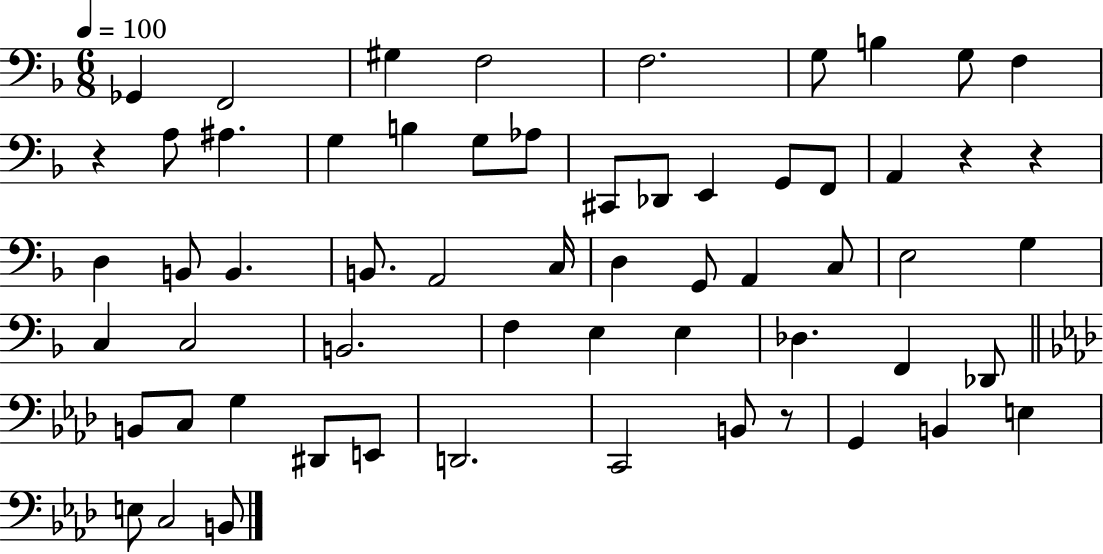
{
  \clef bass
  \numericTimeSignature
  \time 6/8
  \key f \major
  \tempo 4 = 100
  ges,4 f,2 | gis4 f2 | f2. | g8 b4 g8 f4 | \break r4 a8 ais4. | g4 b4 g8 aes8 | cis,8 des,8 e,4 g,8 f,8 | a,4 r4 r4 | \break d4 b,8 b,4. | b,8. a,2 c16 | d4 g,8 a,4 c8 | e2 g4 | \break c4 c2 | b,2. | f4 e4 e4 | des4. f,4 des,8 | \break \bar "||" \break \key f \minor b,8 c8 g4 dis,8 e,8 | d,2. | c,2 b,8 r8 | g,4 b,4 e4 | \break e8 c2 b,8 | \bar "|."
}